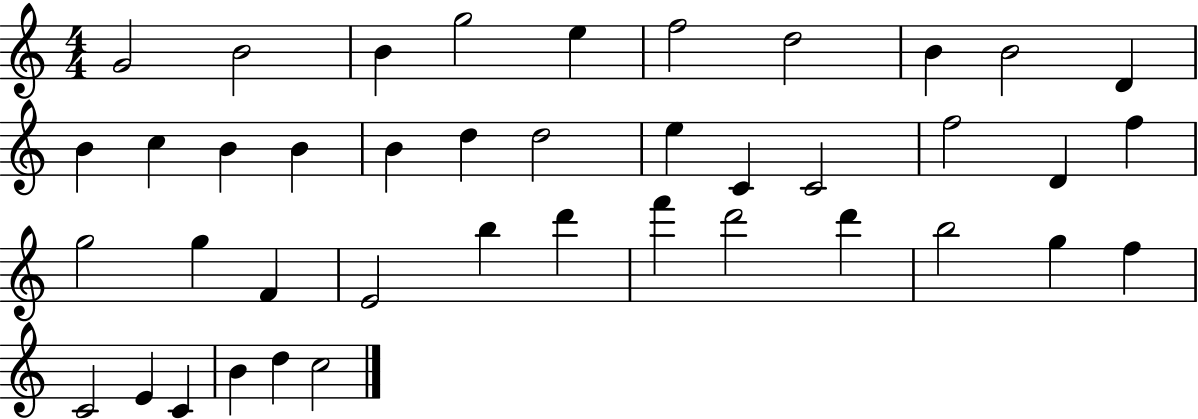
G4/h B4/h B4/q G5/h E5/q F5/h D5/h B4/q B4/h D4/q B4/q C5/q B4/q B4/q B4/q D5/q D5/h E5/q C4/q C4/h F5/h D4/q F5/q G5/h G5/q F4/q E4/h B5/q D6/q F6/q D6/h D6/q B5/h G5/q F5/q C4/h E4/q C4/q B4/q D5/q C5/h